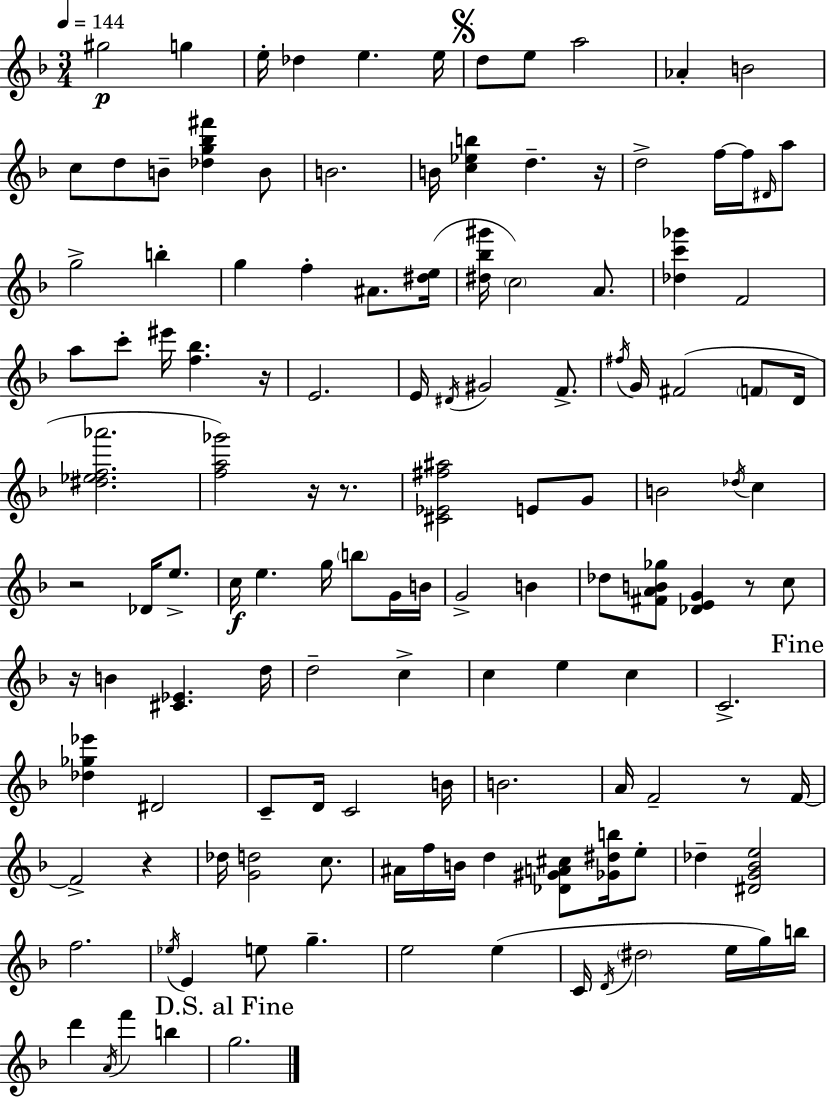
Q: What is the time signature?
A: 3/4